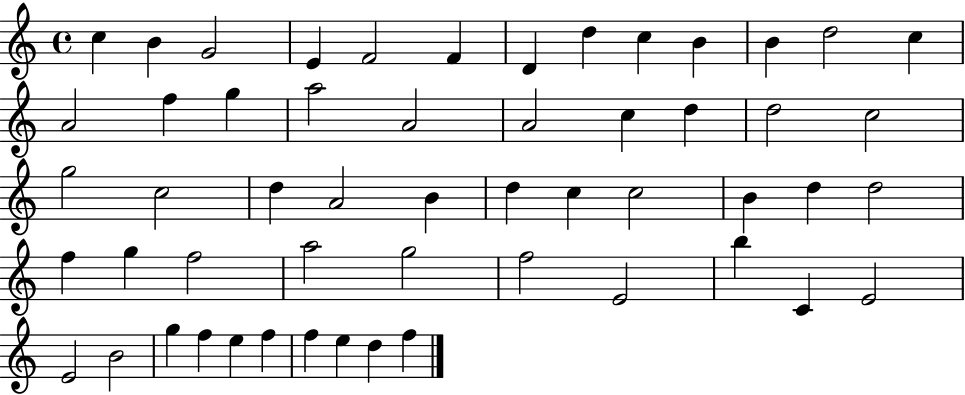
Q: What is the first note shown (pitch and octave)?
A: C5